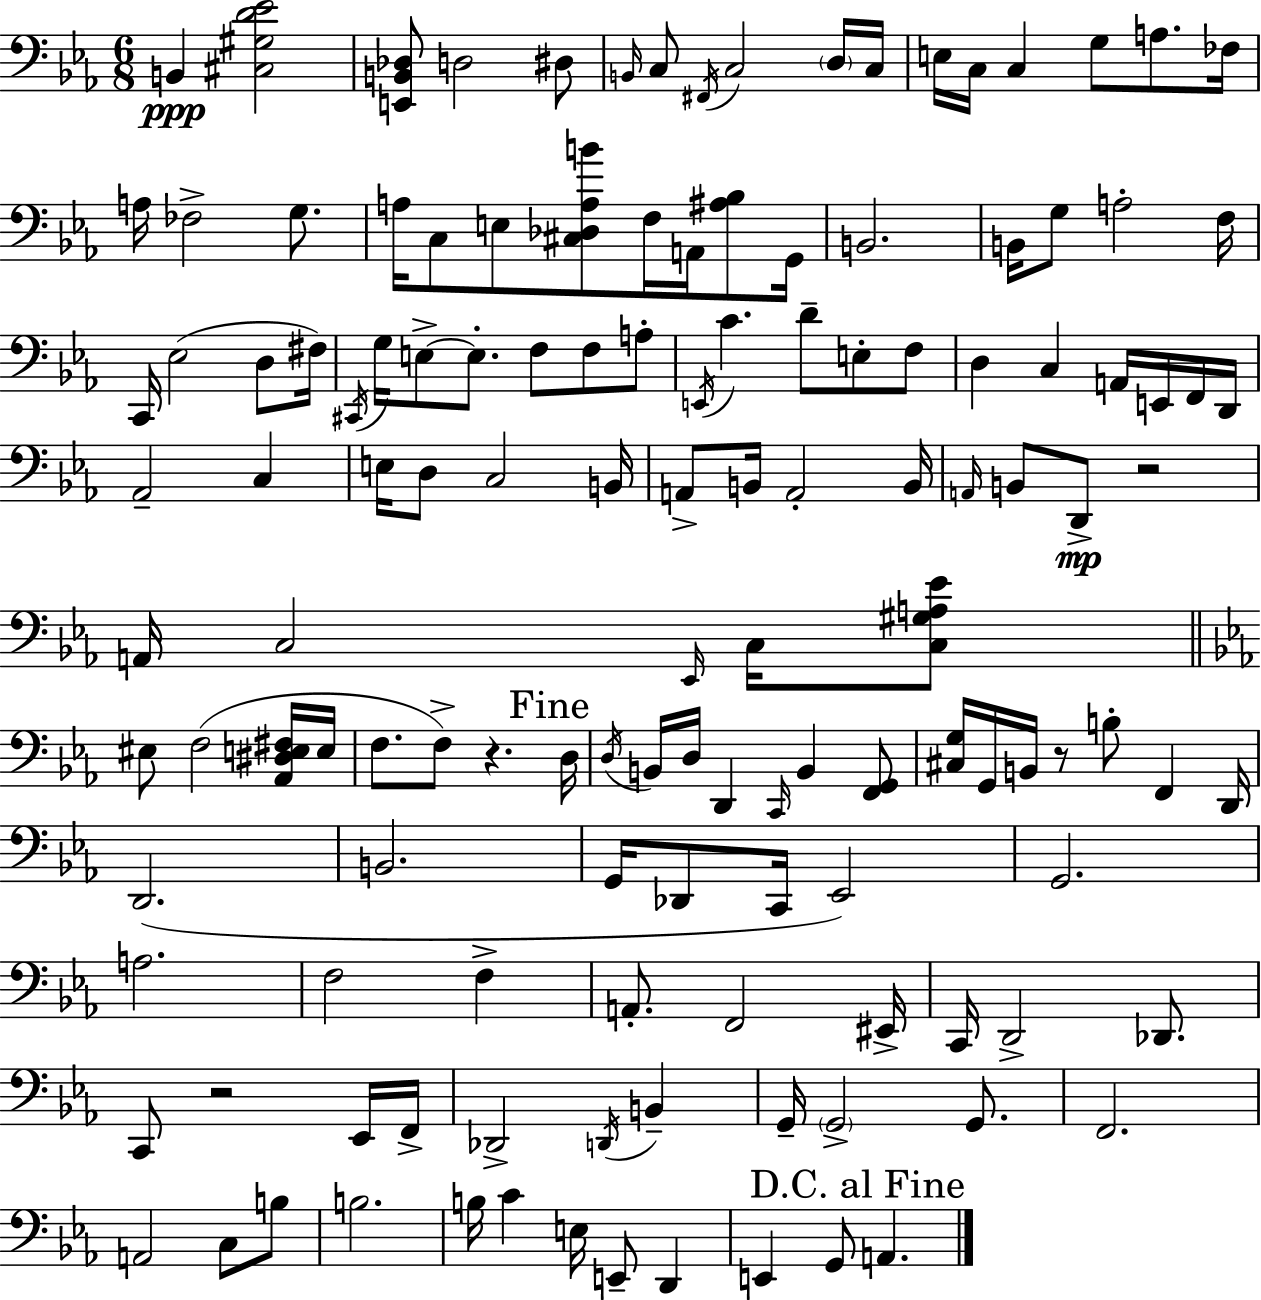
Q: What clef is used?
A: bass